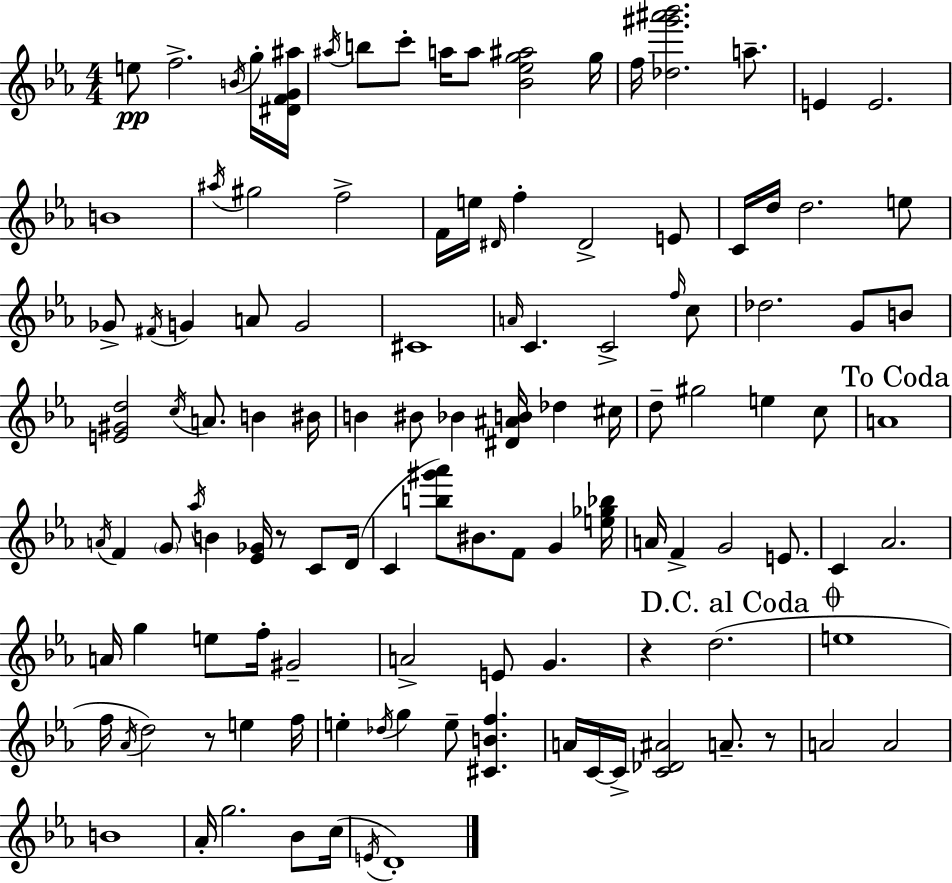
{
  \clef treble
  \numericTimeSignature
  \time 4/4
  \key c \minor
  e''8\pp f''2.-> \acciaccatura { b'16 } g''16-. <dis' f' g' ais''>16 | \acciaccatura { ais''16 } b''8 c'''8-. a''16 a''8 <bes' ees'' g'' ais''>2 g''16 | f''16 <des'' gis''' ais''' bes'''>2. a''8.-- | e'4 e'2. | \break b'1 | \acciaccatura { ais''16 } gis''2 f''2-> | f'16 e''16 \grace { dis'16 } f''4-. dis'2-> e'8 | c'16 d''16 d''2. e''8 | \break ges'8-> \acciaccatura { fis'16 } g'4 a'8 g'2 | cis'1 | \grace { a'16 } c'4. c'2-> \grace { f''16 } c''8 | des''2. g'8 b'8 | \break <e' gis' d''>2 \acciaccatura { c''16 } a'8. b'4 bis'16 | b'4 bis'8 bes'4 <dis' ais' b'>16 des''4 cis''16 | d''8-- gis''2 e''4 c''8 | a'1 | \break \once \override Score.RehearsalMark.break-visibility = #begin-of-line-invisible \once \override Score.RehearsalMark.self-alignment-X = #RIGHT \mark "To Coda" \acciaccatura { a'16 } f'4 \parenthesize g'8 \acciaccatura { aes''16 } b'4 <ees' ges'>16 r8 c'8 d'16( | c'4 <b'' gis''' aes'''>8) bis'8. f'8 g'4 <e'' ges'' bes''>16 | a'16 f'4-> g'2 e'8. | c'4 aes'2. | \break a'16 g''4 e''8 f''16-. gis'2-- | a'2-> e'8 g'4. | r4 d''2.( | \once \override Score.RehearsalMark.break-visibility = #begin-of-line-invisible \once \override Score.RehearsalMark.self-alignment-X = #RIGHT \mark "D.C. al Coda" <>^\markup { \musicglyph "scripts.coda" } e''1 | \break f''16 \acciaccatura { aes'16 }) d''2 r8 e''4 f''16 | e''4-. \acciaccatura { des''16 } g''4 e''8-- <cis' b' f''>4. | a'16 c'16~ c'16-> <c' des' ais'>2 a'8.-- r8 | a'2 a'2 | \break b'1 | aes'16-. g''2. bes'8 c''16( | \acciaccatura { e'16 } d'1-.) | \bar "|."
}